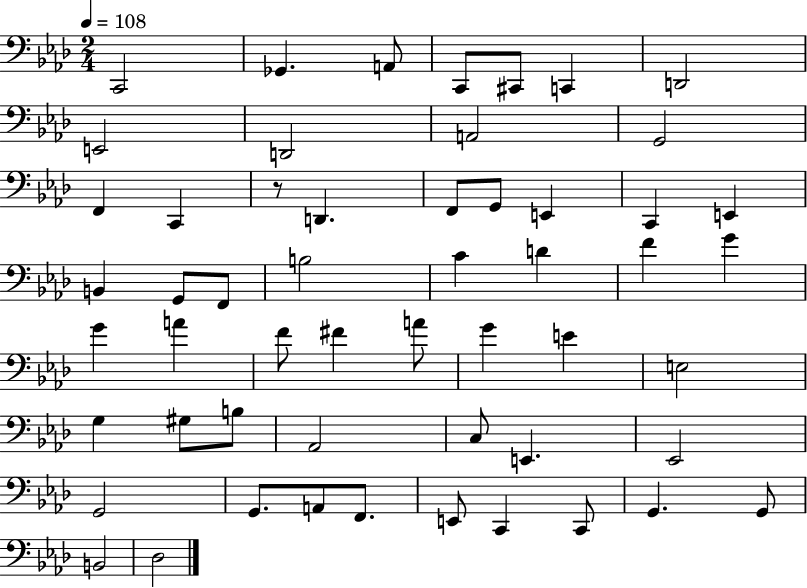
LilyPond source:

{
  \clef bass
  \numericTimeSignature
  \time 2/4
  \key aes \major
  \tempo 4 = 108
  c,2 | ges,4. a,8 | c,8 cis,8 c,4 | d,2 | \break e,2 | d,2 | a,2 | g,2 | \break f,4 c,4 | r8 d,4. | f,8 g,8 e,4 | c,4 e,4 | \break b,4 g,8 f,8 | b2 | c'4 d'4 | f'4 g'4 | \break g'4 a'4 | f'8 fis'4 a'8 | g'4 e'4 | e2 | \break g4 gis8 b8 | aes,2 | c8 e,4. | ees,2 | \break g,2 | g,8. a,8 f,8. | e,8 c,4 c,8 | g,4. g,8 | \break b,2 | des2 | \bar "|."
}